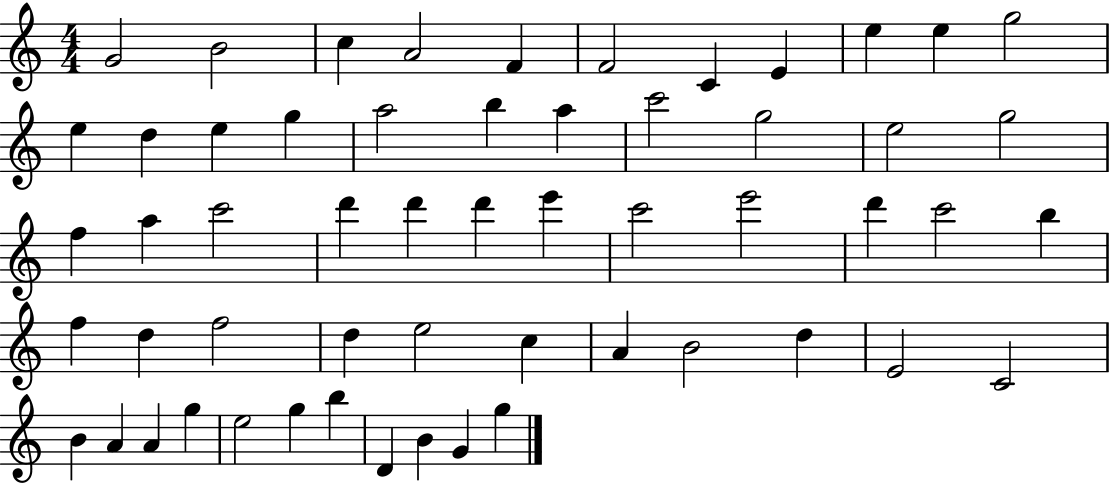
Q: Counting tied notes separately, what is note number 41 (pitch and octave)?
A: A4